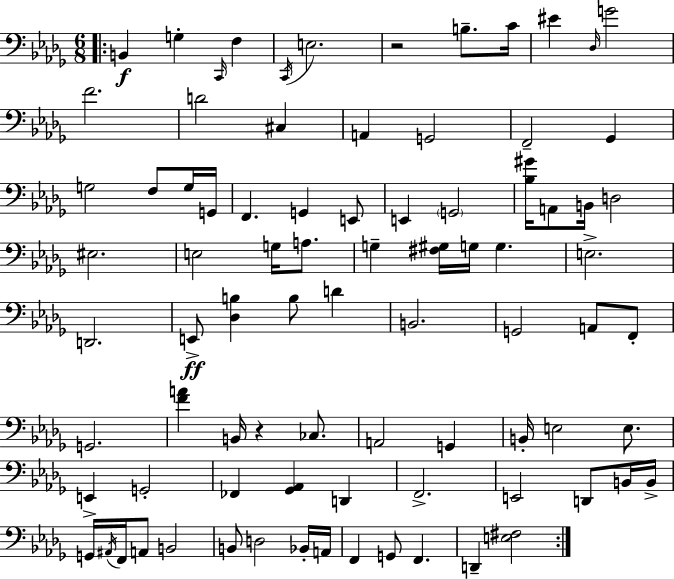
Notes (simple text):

B2/q G3/q {C2/s} F3/q {C2/s} E3/h. R/h B3/e. C4/s E#4/q {Db3/s} G4/h F4/h. D4/h C#3/q A2/q G2/h F2/h Gb2/q G3/h F3/e G3/s G2/s F2/q. G2/q E2/e E2/q G2/h [Bb3,G#4]/s A2/e B2/s D3/h E#3/h. E3/h G3/s A3/e. G3/q [F#3,G#3]/s G3/s G3/q. E3/h. D2/h. E2/e [Db3,B3]/q B3/e D4/q B2/h. G2/h A2/e F2/e G2/h. [F4,A4]/q B2/s R/q Cb3/e. A2/h G2/q B2/s E3/h E3/e. E2/q G2/h Fb2/q [Gb2,Ab2]/q D2/q F2/h. E2/h D2/e B2/s B2/s G2/s {A#2/s} F2/s A2/e B2/h B2/e D3/h Bb2/s A2/s F2/q G2/e F2/q. D2/q [E3,F#3]/h